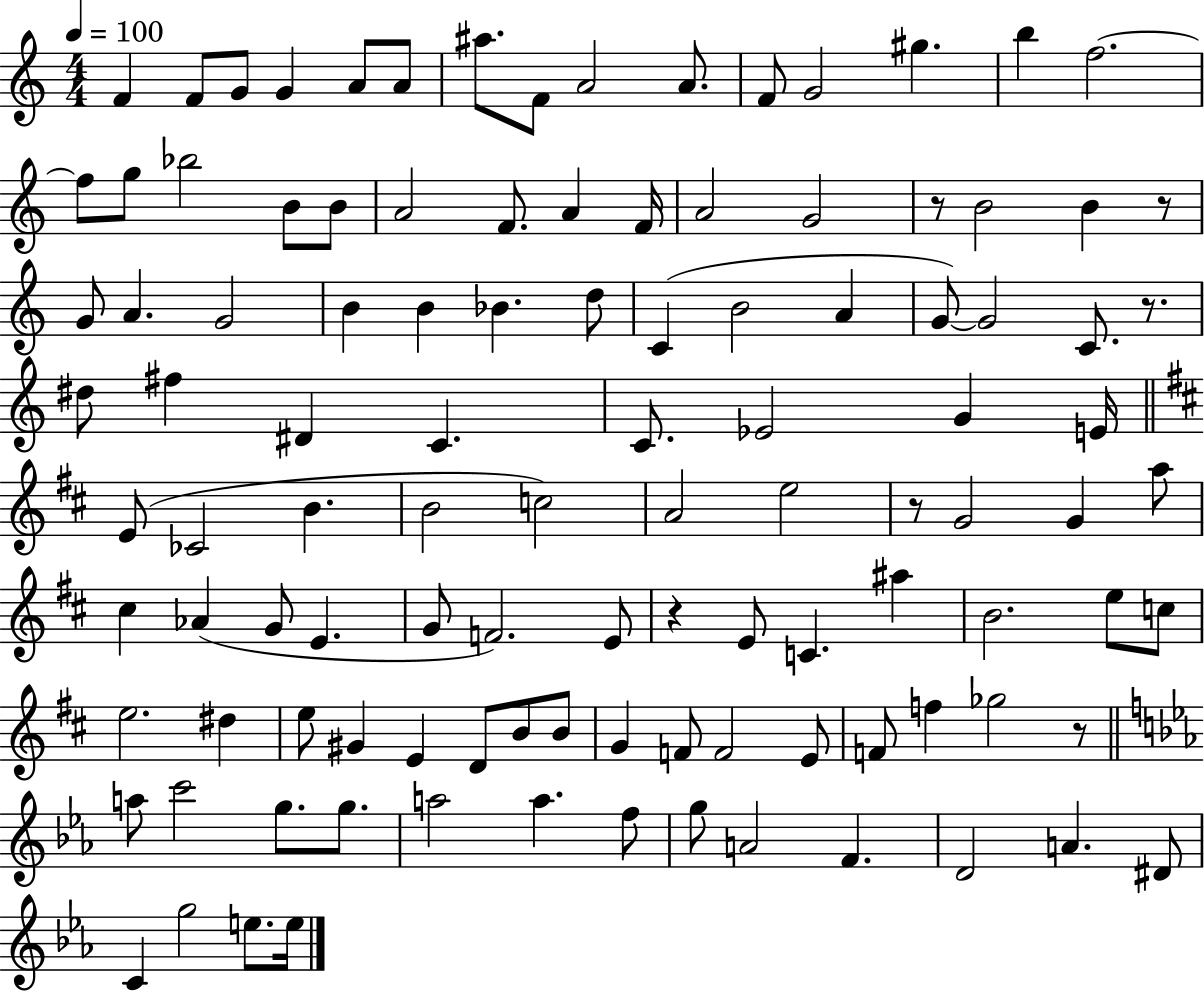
F4/q F4/e G4/e G4/q A4/e A4/e A#5/e. F4/e A4/h A4/e. F4/e G4/h G#5/q. B5/q F5/h. F5/e G5/e Bb5/h B4/e B4/e A4/h F4/e. A4/q F4/s A4/h G4/h R/e B4/h B4/q R/e G4/e A4/q. G4/h B4/q B4/q Bb4/q. D5/e C4/q B4/h A4/q G4/e G4/h C4/e. R/e. D#5/e F#5/q D#4/q C4/q. C4/e. Eb4/h G4/q E4/s E4/e Cb4/h B4/q. B4/h C5/h A4/h E5/h R/e G4/h G4/q A5/e C#5/q Ab4/q G4/e E4/q. G4/e F4/h. E4/e R/q E4/e C4/q. A#5/q B4/h. E5/e C5/e E5/h. D#5/q E5/e G#4/q E4/q D4/e B4/e B4/e G4/q F4/e F4/h E4/e F4/e F5/q Gb5/h R/e A5/e C6/h G5/e. G5/e. A5/h A5/q. F5/e G5/e A4/h F4/q. D4/h A4/q. D#4/e C4/q G5/h E5/e. E5/s